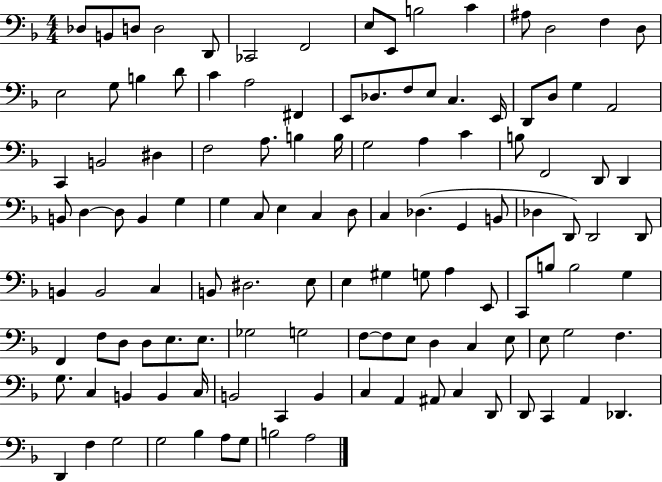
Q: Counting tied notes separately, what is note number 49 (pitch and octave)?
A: D3